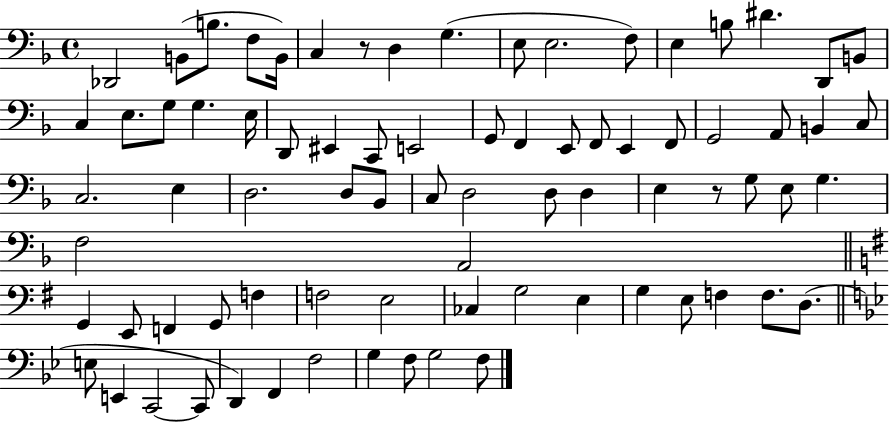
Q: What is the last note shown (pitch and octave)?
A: F3